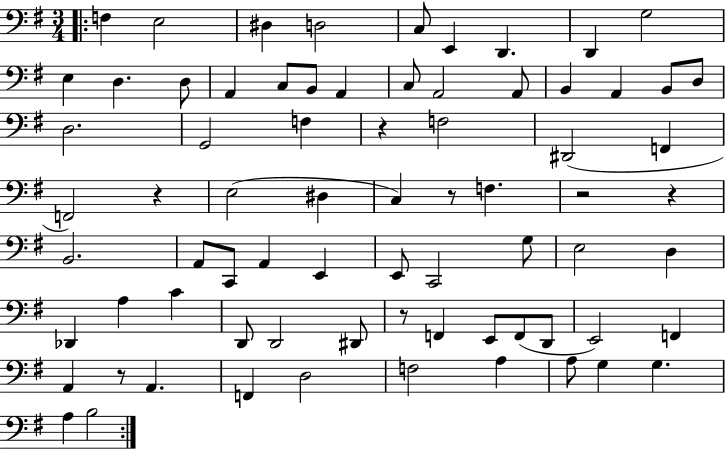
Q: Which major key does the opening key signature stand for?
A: G major